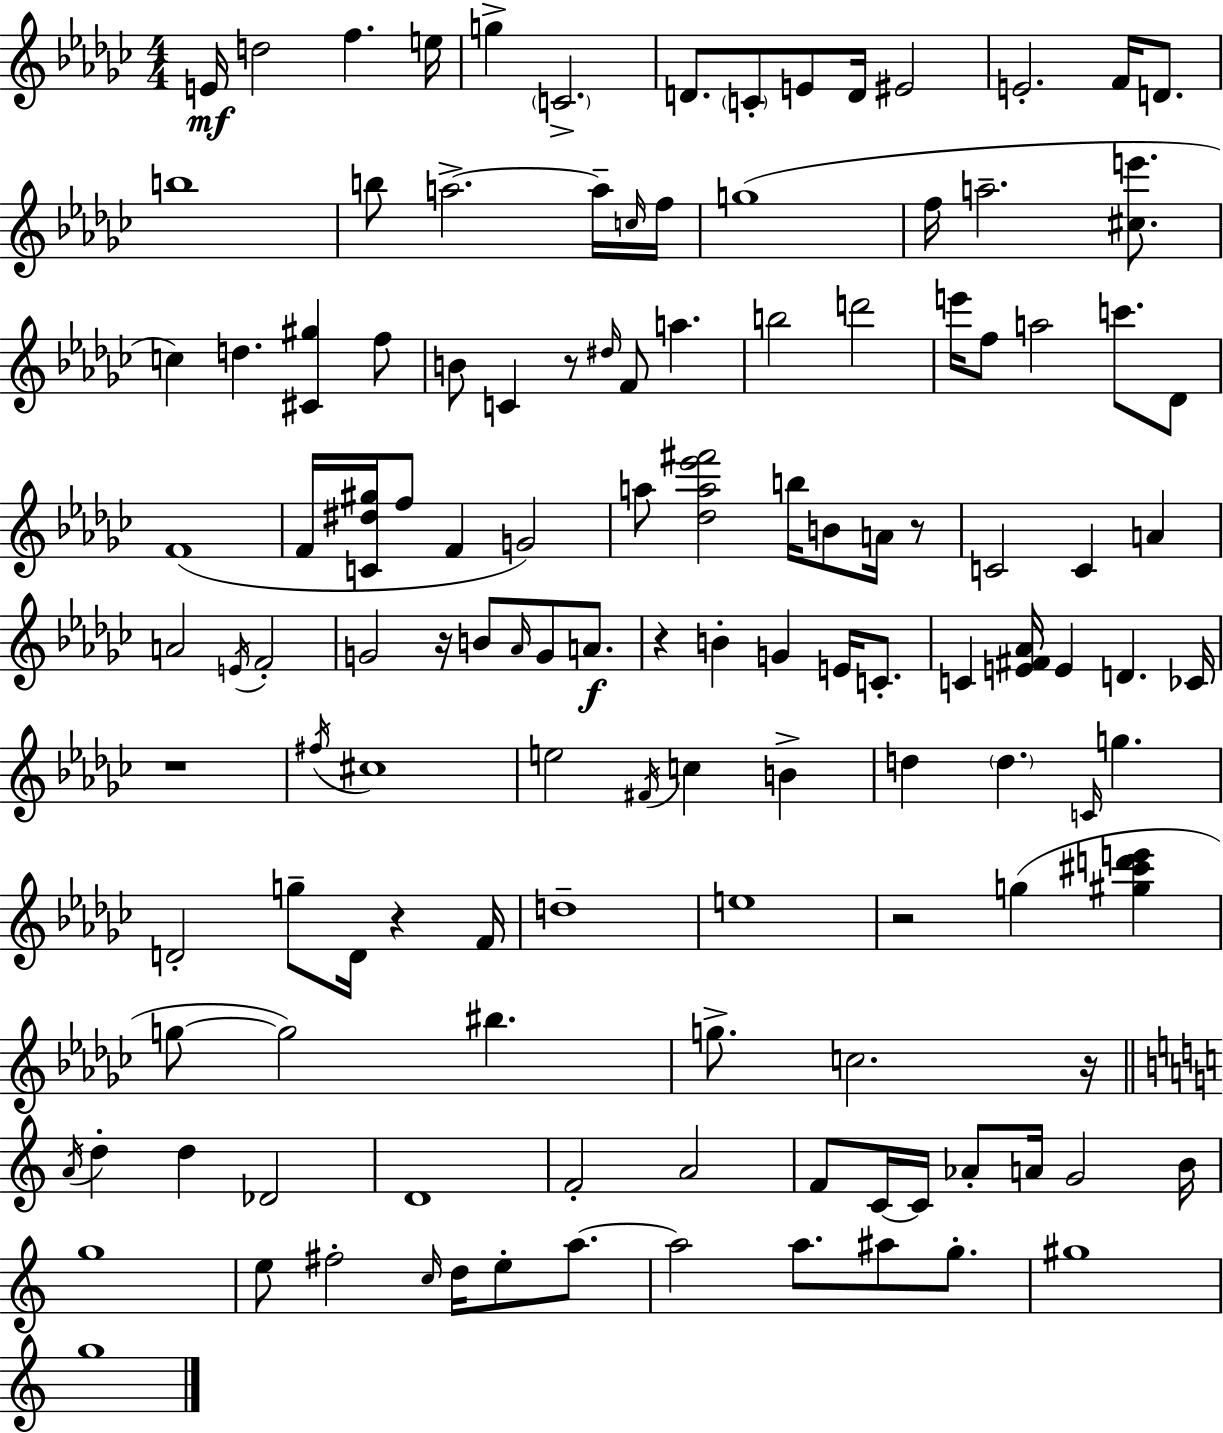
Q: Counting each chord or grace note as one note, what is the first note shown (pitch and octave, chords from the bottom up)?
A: E4